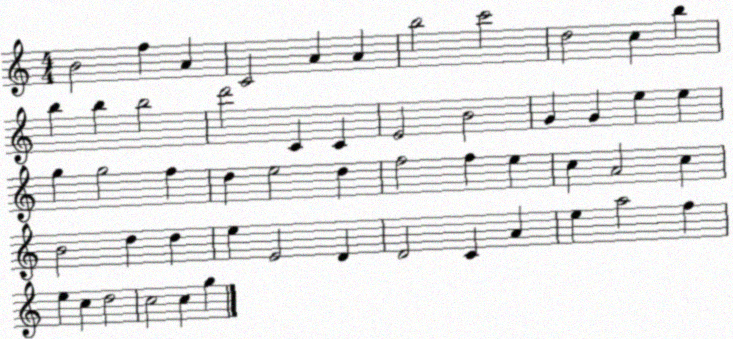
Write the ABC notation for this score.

X:1
T:
M:4/4
L:1/8
K:C
B4 f2 A2 | C4 A2 A2 | b4 c'4 | d4 c2 b2 |
b2 b2 b4 | d'4 C2 C2 | E4 B4 | G2 G2 e2 e2 |
g2 g4 f2 | d2 e4 d2 | f4 f2 e2 | c2 A4 c2 |
B4 d2 d2 | e2 E4 D2 | D4 C2 A2 | e2 a4 f2 |
e2 c2 d4 | c4 c2 g2 |]